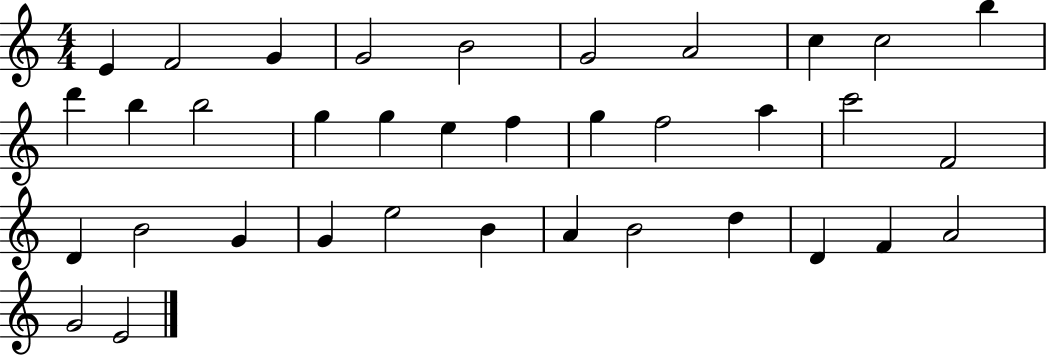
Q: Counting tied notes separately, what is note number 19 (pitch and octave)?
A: F5